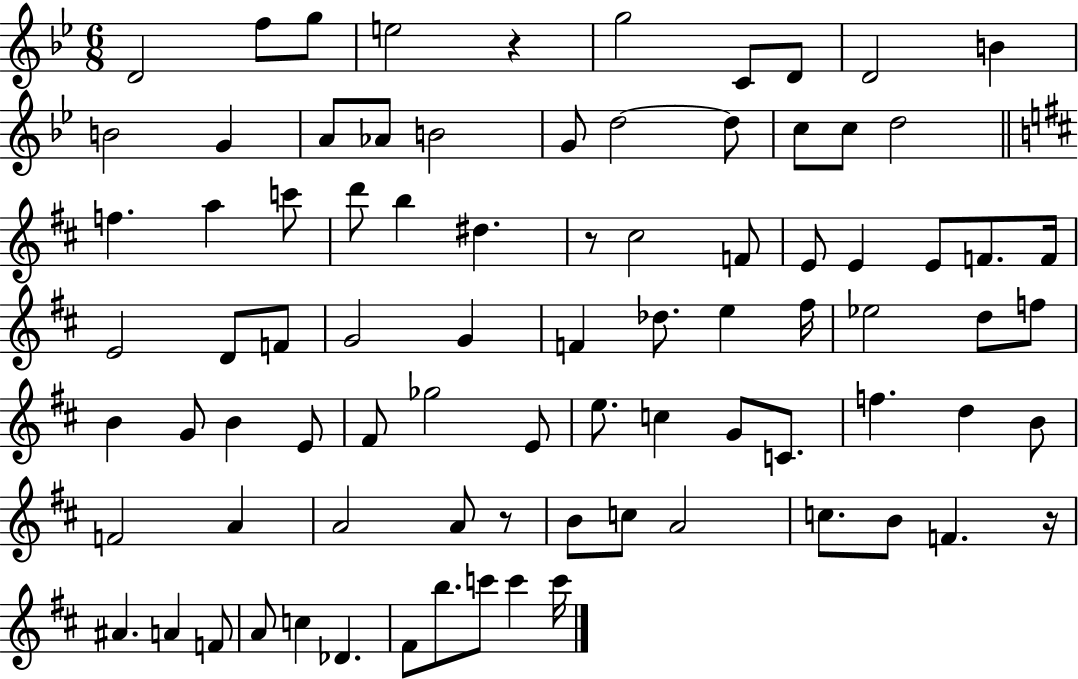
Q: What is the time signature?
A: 6/8